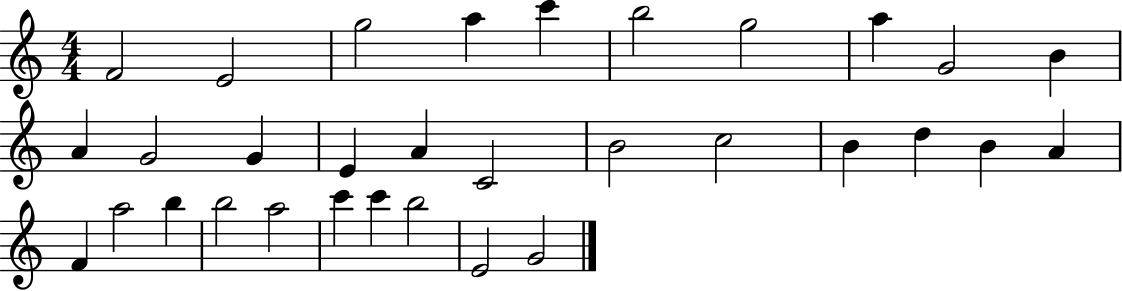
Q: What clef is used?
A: treble